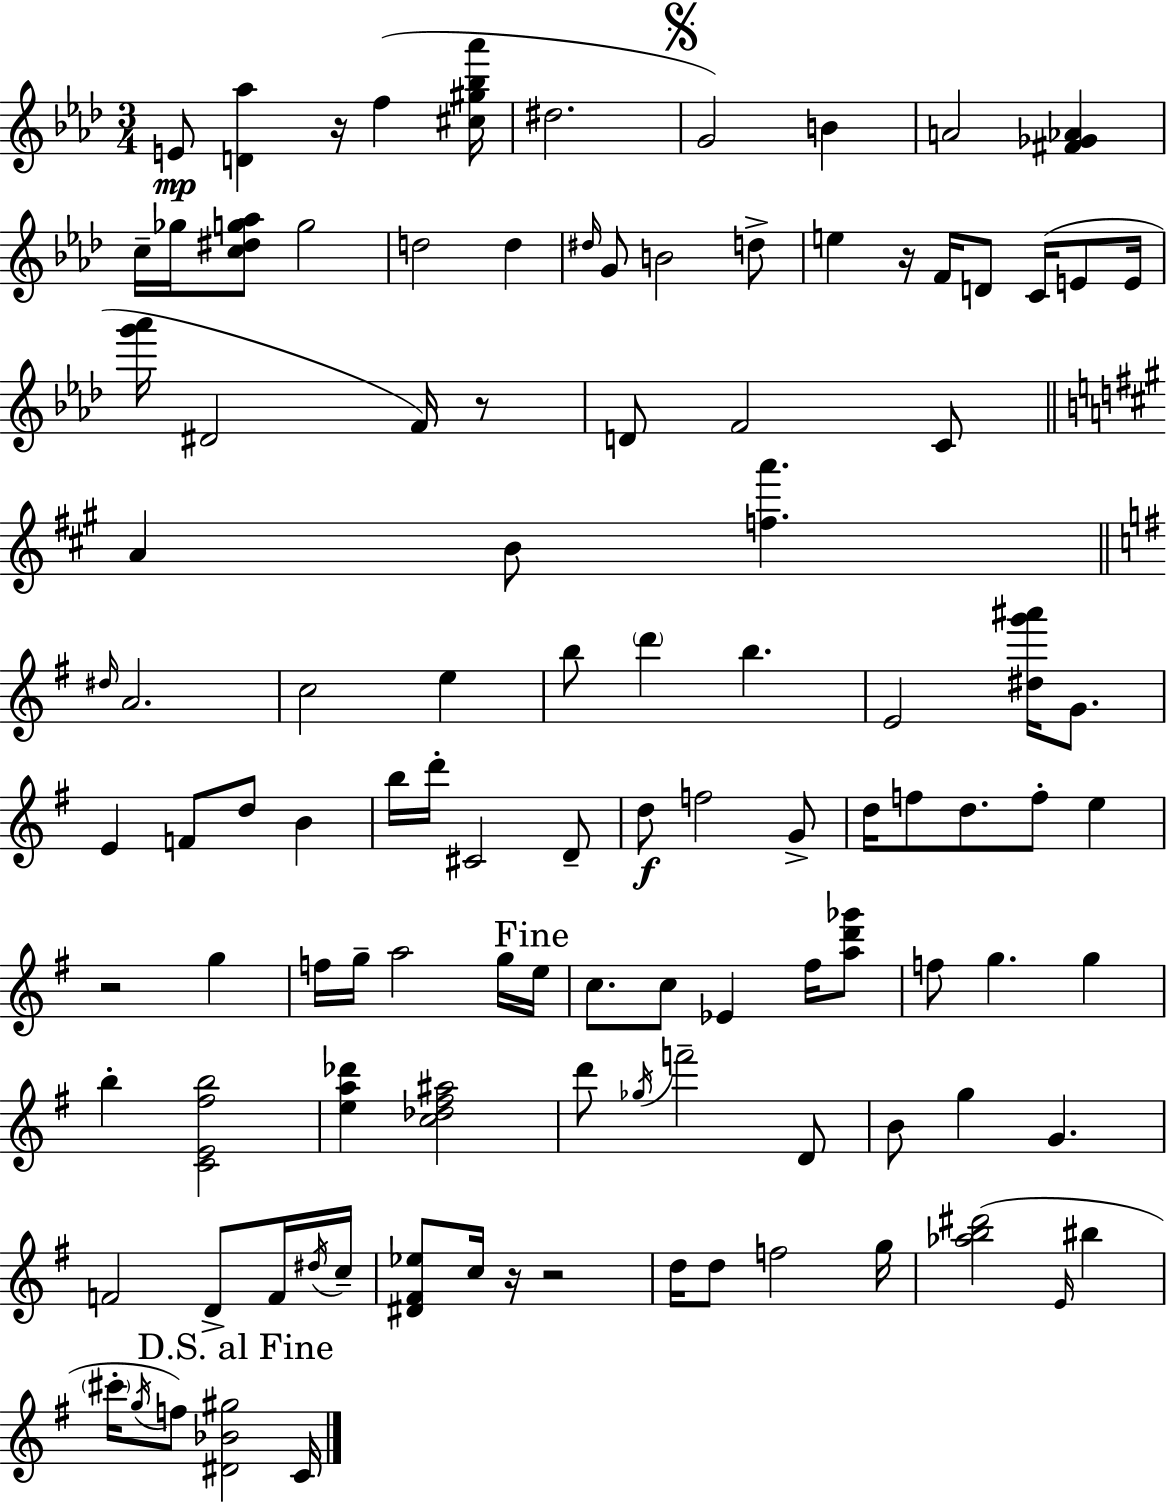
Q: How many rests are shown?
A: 6